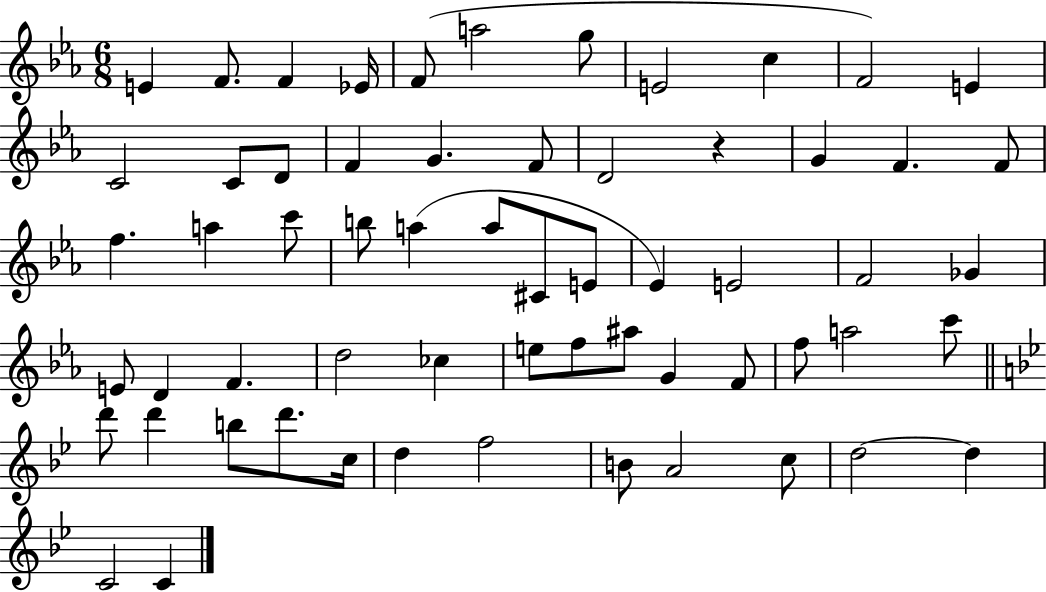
X:1
T:
M:6/8
L:1/8
K:Eb
=E2 F3/2 F2 _E/2 | (F =a4 g | =E4 c2 | F4) =E2 |
C4 C D | F2 G3 F | D4 z2 | G2 F3 F |
f3 =a2 c' | =b (=a2 =a ^C =E | E2) =E4 | F4 _G2 |
=E D2 F3 | d4 _c2 | =e f ^a G2 F | f =a4 c' ||
K:Bb
d' d'2 =b d'3/2 c/2 | d2 f4 | =B A4 c | d4- d2 |
C4 C2 |]